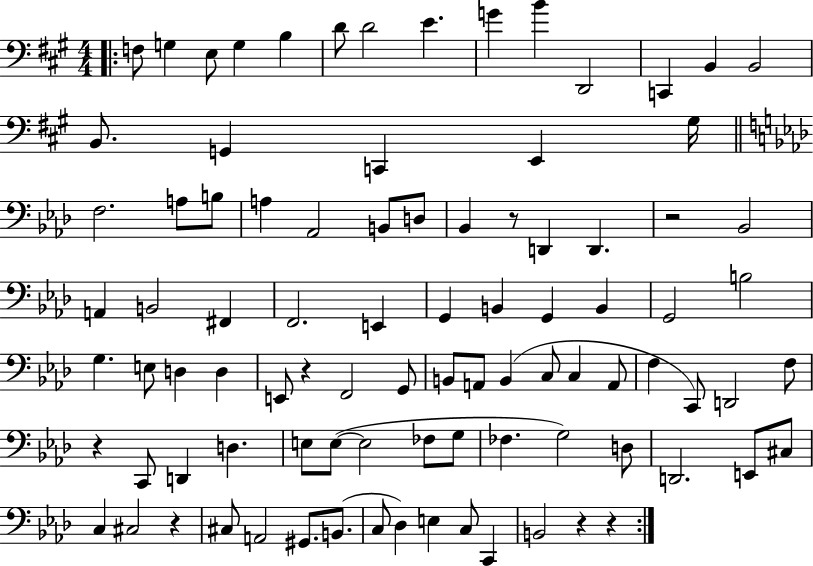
F3/e G3/q E3/e G3/q B3/q D4/e D4/h E4/q. G4/q B4/q D2/h C2/q B2/q B2/h B2/e. G2/q C2/q E2/q G#3/s F3/h. A3/e B3/e A3/q Ab2/h B2/e D3/e Bb2/q R/e D2/q D2/q. R/h Bb2/h A2/q B2/h F#2/q F2/h. E2/q G2/q B2/q G2/q B2/q G2/h B3/h G3/q. E3/e D3/q D3/q E2/e R/q F2/h G2/e B2/e A2/e B2/q C3/e C3/q A2/e F3/q C2/e D2/h F3/e R/q C2/e D2/q D3/q. E3/e E3/e E3/h Fb3/e G3/e Fb3/q. G3/h D3/e D2/h. E2/e C#3/e C3/q C#3/h R/q C#3/e A2/h G#2/e. B2/e. C3/e Db3/q E3/q C3/e C2/q B2/h R/q R/q